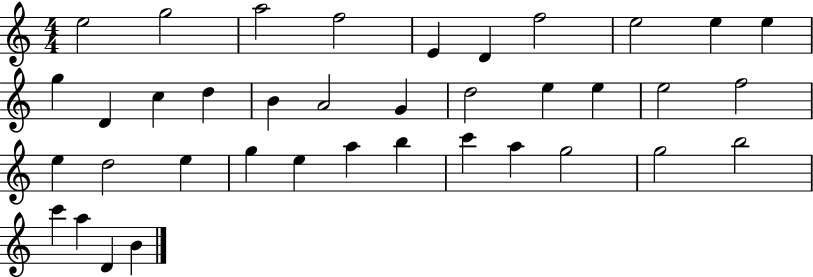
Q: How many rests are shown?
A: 0